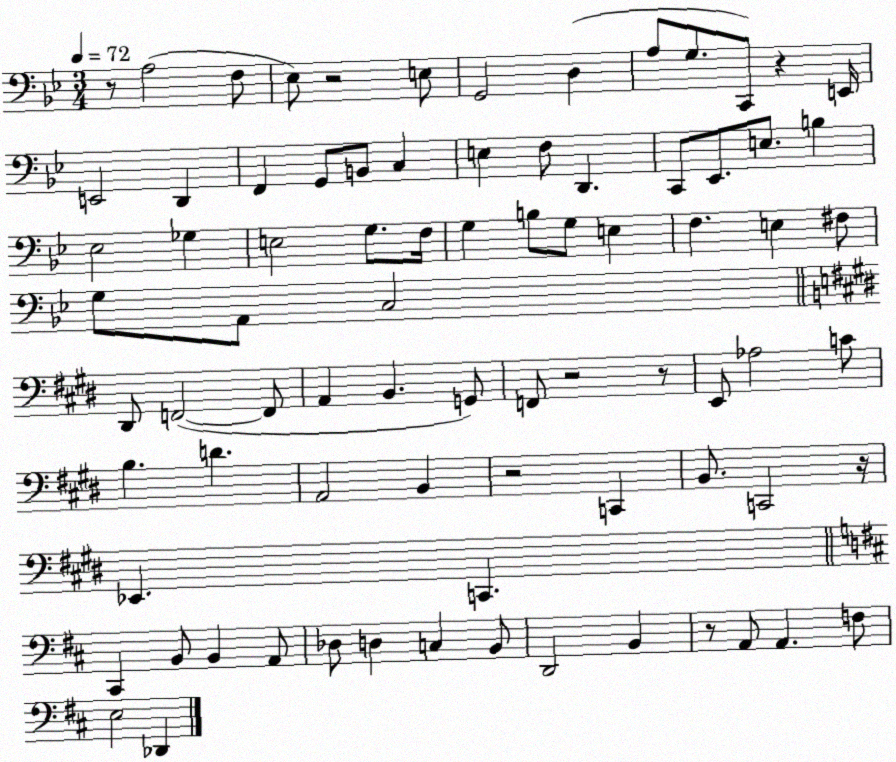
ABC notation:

X:1
T:
M:3/4
L:1/8
Q:1/4=72
K:Bb clef=bass
z (A,4 F, | E,) z4 =E, | G,,4 (D,2 | A, G,3/2 C,,) z2 =E,,/2 |
=E,,4 D,,2 | F,,2 G,, =B,, C,2 | =E,2 F, D,,3 | C,, E,,3/2 =E,3/2 =B,2 |
E,4 _G,2 | =E,4 G,3/2 F,/2 | G,2 =B, G, =E,2 | F,3 =E,2 ^F, |
G, A,, C,4 ||
K:E clef=bass
D,, (=F,,4- =F,, | A,,2 B,,3 =G,,) | =F,, z4 z | E,, _A,4 =C |
B,3 =D3 | A,,4 B,,2 | z4 =C,,2 | B,,3/2 =C,,4 z/2 |
_E,,3 =C,,3 ||
K:Bm clef=bass
C,,2 B,, B,,2 A,, | _D, =D,2 =C,2 B,, | D,,4 B,,2 | z A,, A,,3 =F, |
E,4 _D,,2 |]